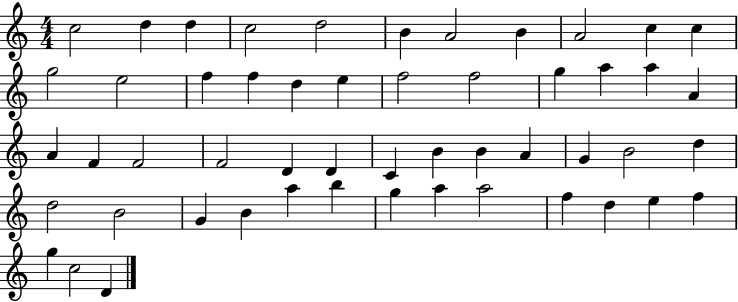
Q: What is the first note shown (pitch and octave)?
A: C5